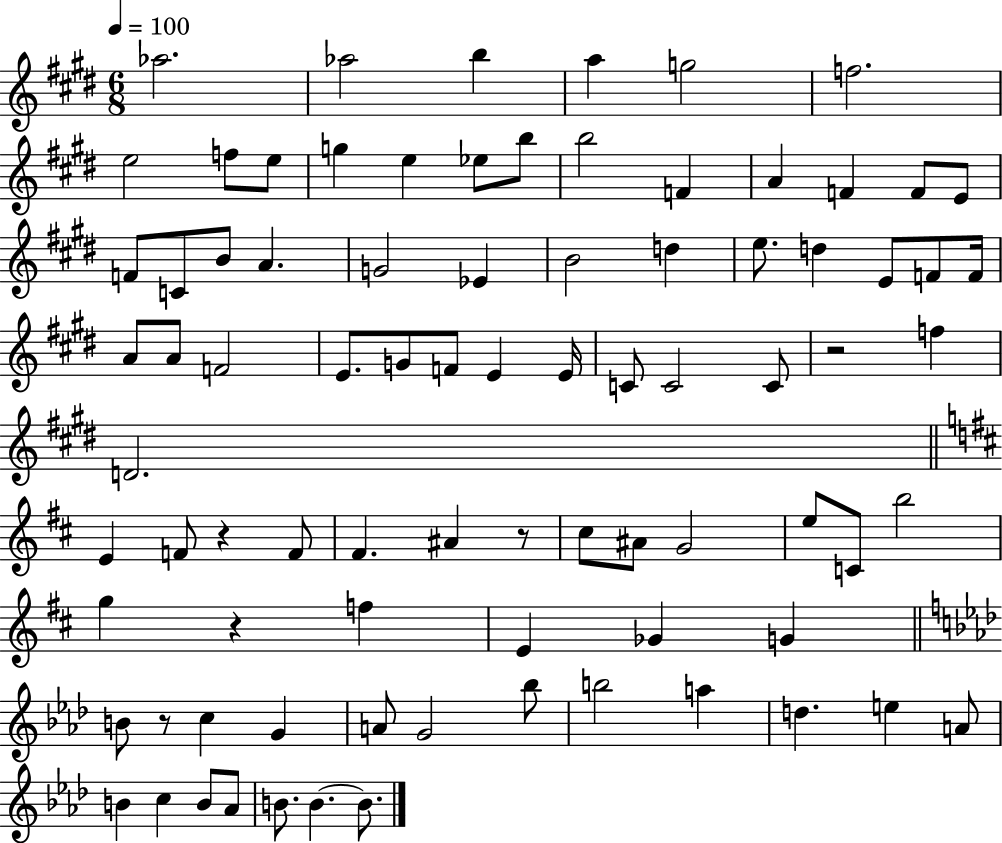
Ab5/h. Ab5/h B5/q A5/q G5/h F5/h. E5/h F5/e E5/e G5/q E5/q Eb5/e B5/e B5/h F4/q A4/q F4/q F4/e E4/e F4/e C4/e B4/e A4/q. G4/h Eb4/q B4/h D5/q E5/e. D5/q E4/e F4/e F4/s A4/e A4/e F4/h E4/e. G4/e F4/e E4/q E4/s C4/e C4/h C4/e R/h F5/q D4/h. E4/q F4/e R/q F4/e F#4/q. A#4/q R/e C#5/e A#4/e G4/h E5/e C4/e B5/h G5/q R/q F5/q E4/q Gb4/q G4/q B4/e R/e C5/q G4/q A4/e G4/h Bb5/e B5/h A5/q D5/q. E5/q A4/e B4/q C5/q B4/e Ab4/e B4/e. B4/q. B4/e.